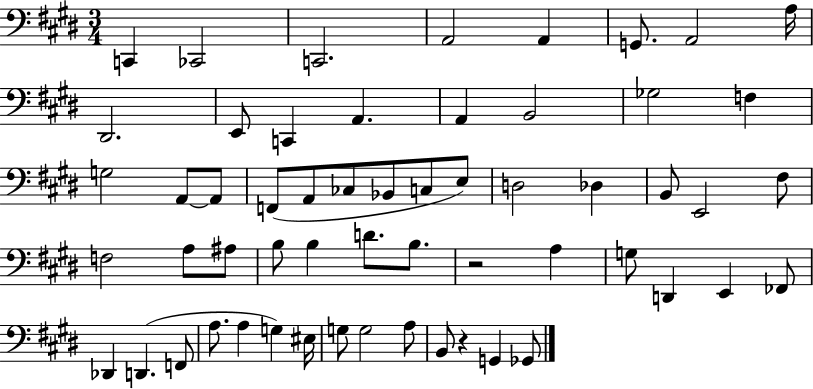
C2/q Cb2/h C2/h. A2/h A2/q G2/e. A2/h A3/s D#2/h. E2/e C2/q A2/q. A2/q B2/h Gb3/h F3/q G3/h A2/e A2/e F2/e A2/e Cb3/e Bb2/e C3/e E3/e D3/h Db3/q B2/e E2/h F#3/e F3/h A3/e A#3/e B3/e B3/q D4/e. B3/e. R/h A3/q G3/e D2/q E2/q Fb2/e Db2/q D2/q. F2/e A3/e. A3/q G3/q E#3/s G3/e G3/h A3/e B2/e R/q G2/q Gb2/e